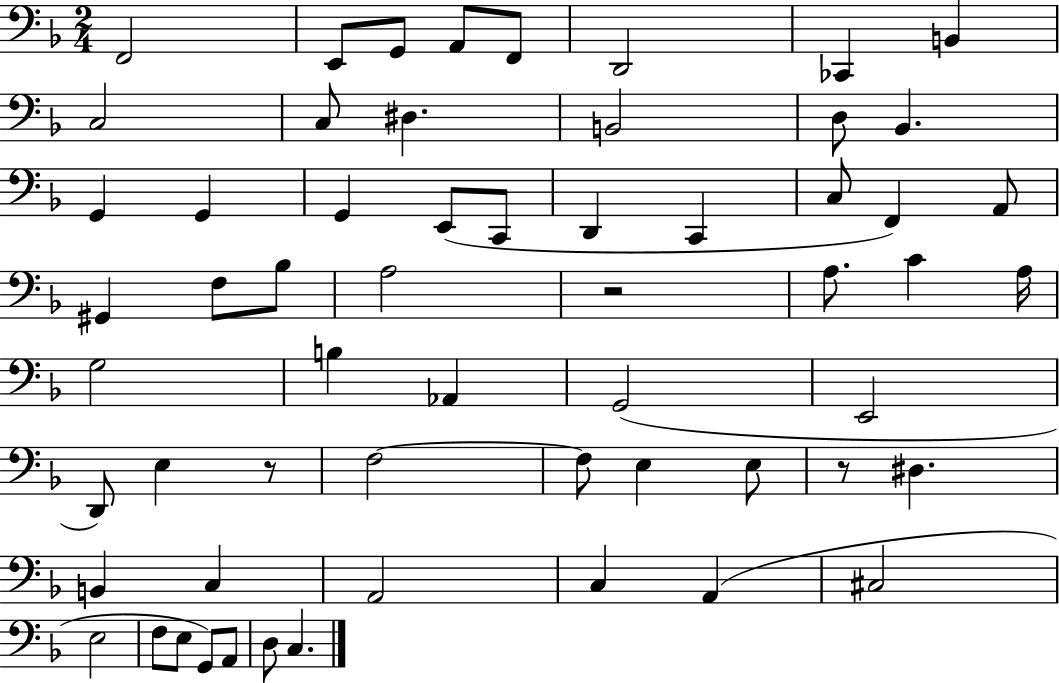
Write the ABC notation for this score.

X:1
T:
M:2/4
L:1/8
K:F clef=bass
F,,4 | E,, G,, A,, F,, | D,,4 | _C,,2 =B,,2 |
C,4 | C, ^D,3 | =B,,4 | D, B,,3 |
G,,2 G,,2 | G,,2 (E,, C,, | D,,2 C,,2 | C, F,,2) A,, |
^G,,2 F, B, | A,4 | z4 | A,3/2 C2 A,/2 |
G,4 | =B,2 _A,,2 | (G,,4 | E,,4 |
D,,) E,2 z | F,4- | F, E,2 E, | z ^D,3 |
=B,,2 C,2 | A,,4 | C,2 (A,,2 | ^C,4 |
E,4 | F, E, G,,) A,, | D, C,3 |]